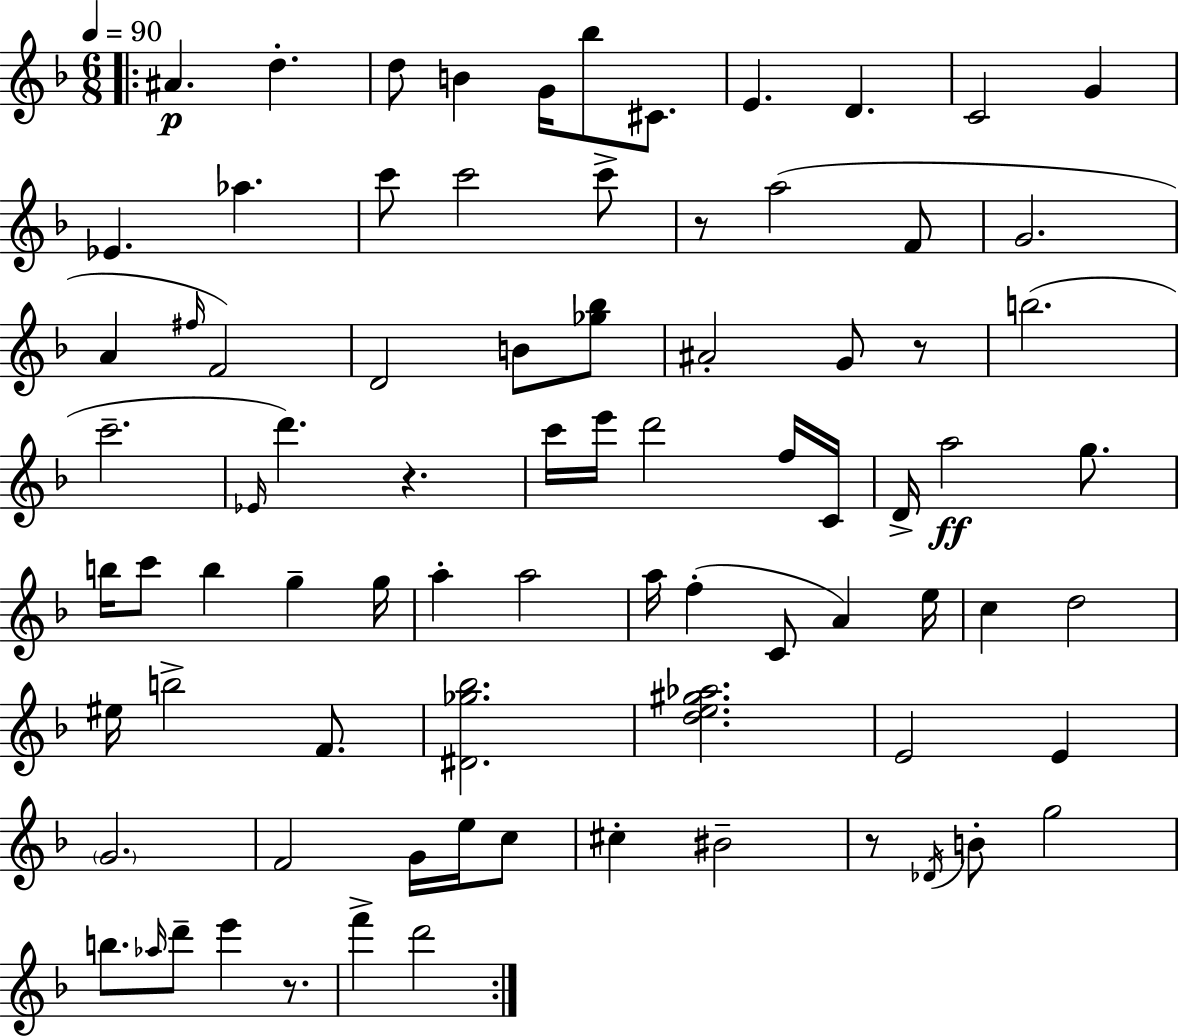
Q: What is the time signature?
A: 6/8